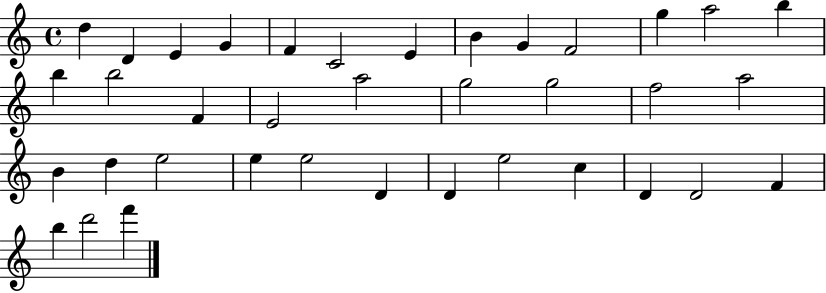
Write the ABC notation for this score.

X:1
T:
M:C
L:1/8
K:C
d2 D2 E2 G2 | F2 C4 E2 | B2 G2 F4 | g2 a4 b2 |
b2 b4 F2 | E4 a4 | g4 g4 | f4 a4 |
B2 d2 e4 | e2 e4 D2 | D2 e4 c2 | D2 D4 F2 |
b2 d'4 f'2 |]